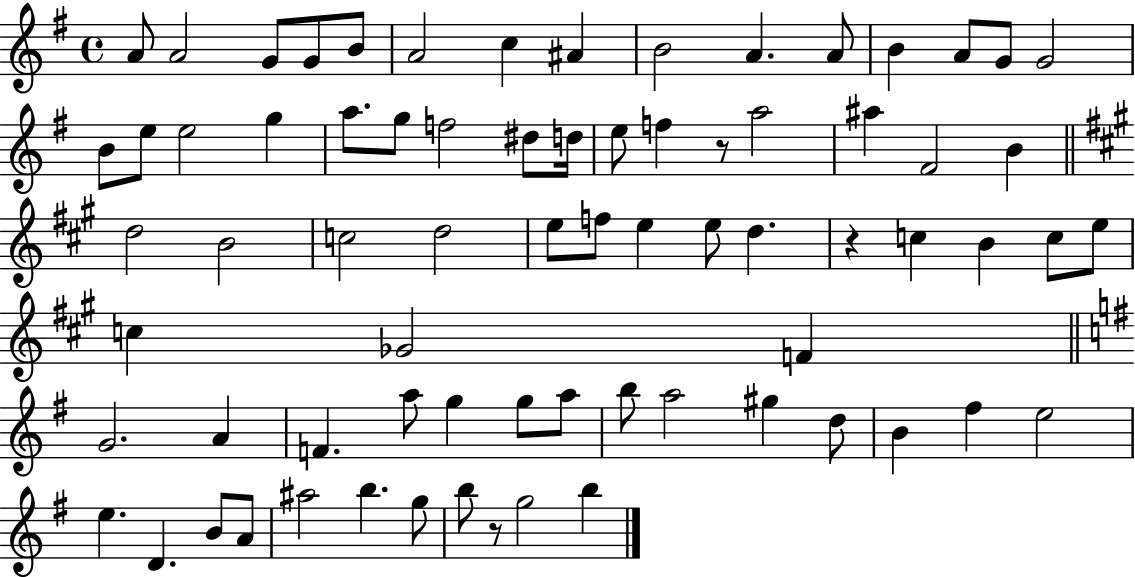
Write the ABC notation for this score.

X:1
T:
M:C
L:1/8
K:G
A A4 G G B | A4 c2 ^A2 | B4 A3 A | B2 A G G4 |
B e e4 g2 | a3/2 g =f4 ^d =d/2 | e =f2 z a4 | ^a2 F4 B2 ||
K:A
d4 B4 | =c4 d4 | e =f e2 e d3 | z2 =c2 B2 =c e |
=c2 _G4 =F2 ||
K:G
G6 A2 | =F3 a g2 g a | b a4 ^g2 d | B2 f2 e4 |
e3 D3 B A | ^a4 b3 g | b z g4 b2 |]